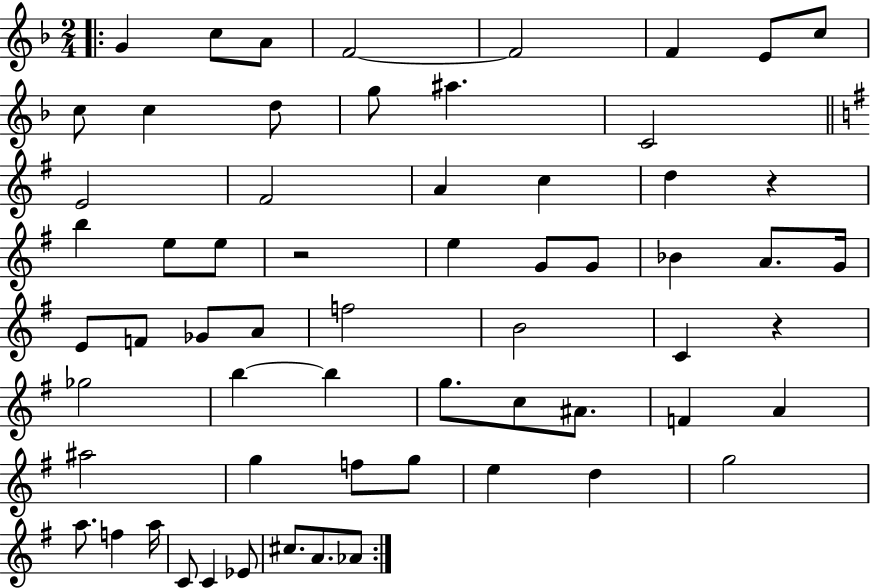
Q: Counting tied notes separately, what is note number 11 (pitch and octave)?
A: D5